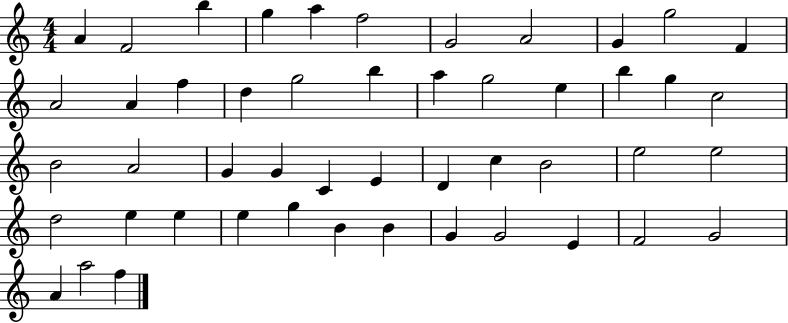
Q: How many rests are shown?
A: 0